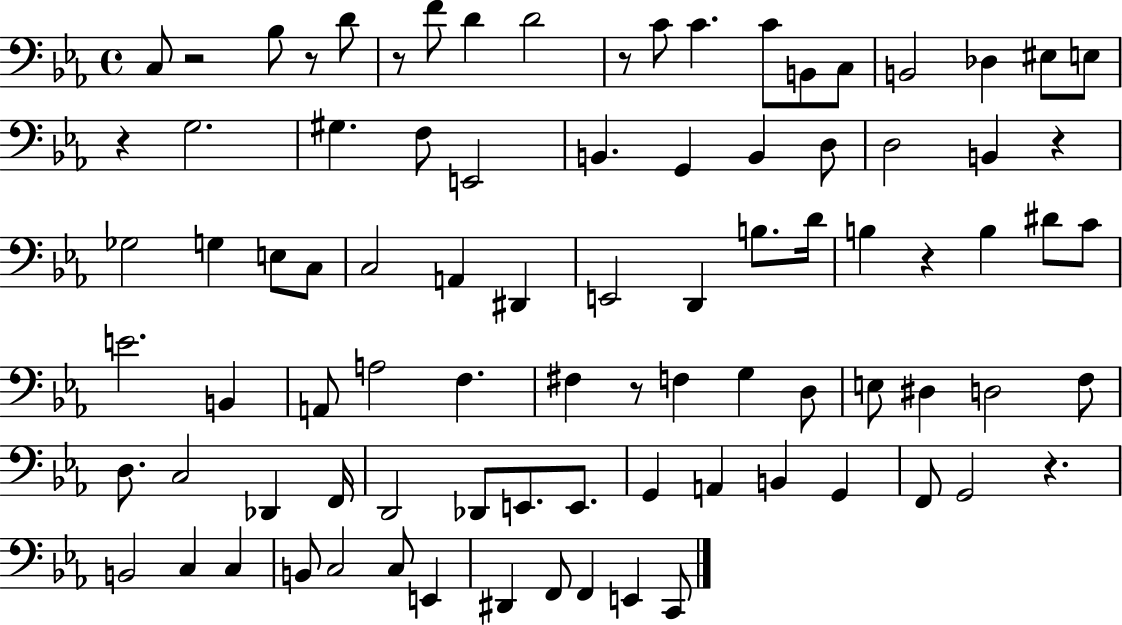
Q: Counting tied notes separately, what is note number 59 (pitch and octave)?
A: Db2